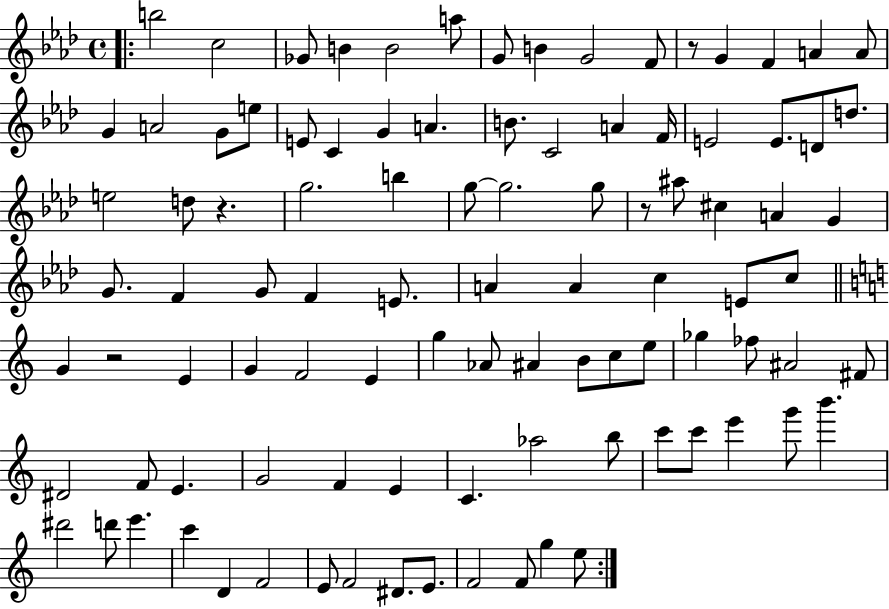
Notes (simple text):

B5/h C5/h Gb4/e B4/q B4/h A5/e G4/e B4/q G4/h F4/e R/e G4/q F4/q A4/q A4/e G4/q A4/h G4/e E5/e E4/e C4/q G4/q A4/q. B4/e. C4/h A4/q F4/s E4/h E4/e. D4/e D5/e. E5/h D5/e R/q. G5/h. B5/q G5/e G5/h. G5/e R/e A#5/e C#5/q A4/q G4/q G4/e. F4/q G4/e F4/q E4/e. A4/q A4/q C5/q E4/e C5/e G4/q R/h E4/q G4/q F4/h E4/q G5/q Ab4/e A#4/q B4/e C5/e E5/e Gb5/q Fb5/e A#4/h F#4/e D#4/h F4/e E4/q. G4/h F4/q E4/q C4/q. Ab5/h B5/e C6/e C6/e E6/q G6/e B6/q. D#6/h D6/e E6/q. C6/q D4/q F4/h E4/e F4/h D#4/e. E4/e. F4/h F4/e G5/q E5/e